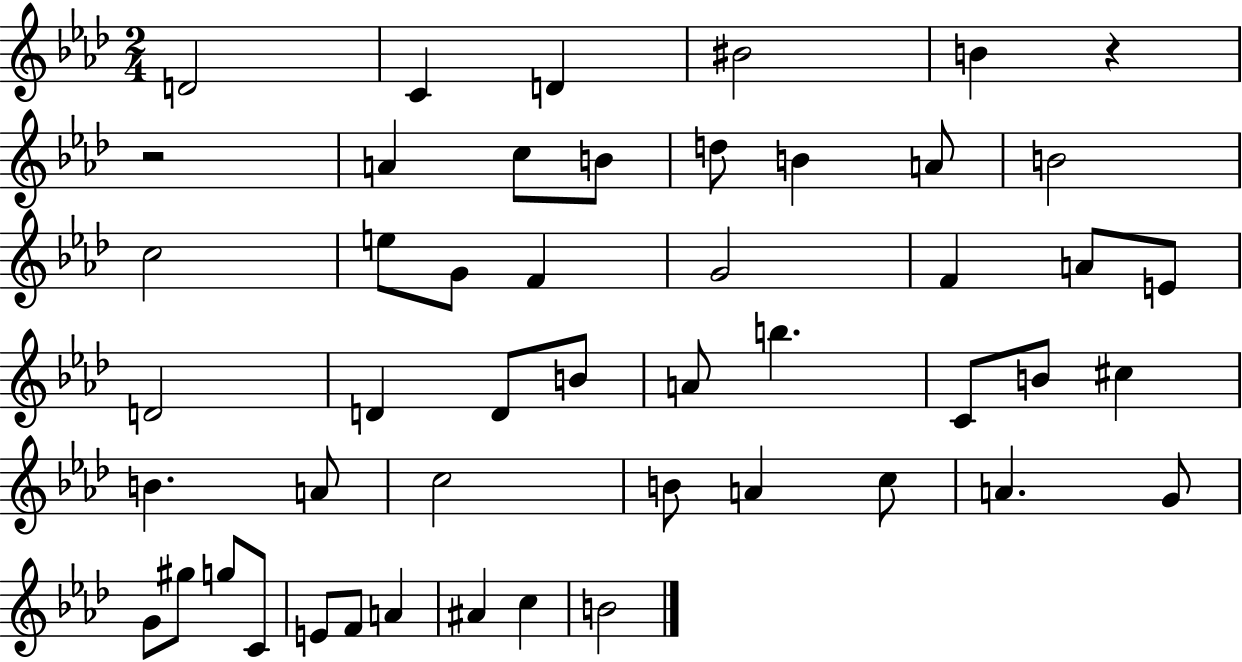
D4/h C4/q D4/q B#4/h B4/q R/q R/h A4/q C5/e B4/e D5/e B4/q A4/e B4/h C5/h E5/e G4/e F4/q G4/h F4/q A4/e E4/e D4/h D4/q D4/e B4/e A4/e B5/q. C4/e B4/e C#5/q B4/q. A4/e C5/h B4/e A4/q C5/e A4/q. G4/e G4/e G#5/e G5/e C4/e E4/e F4/e A4/q A#4/q C5/q B4/h